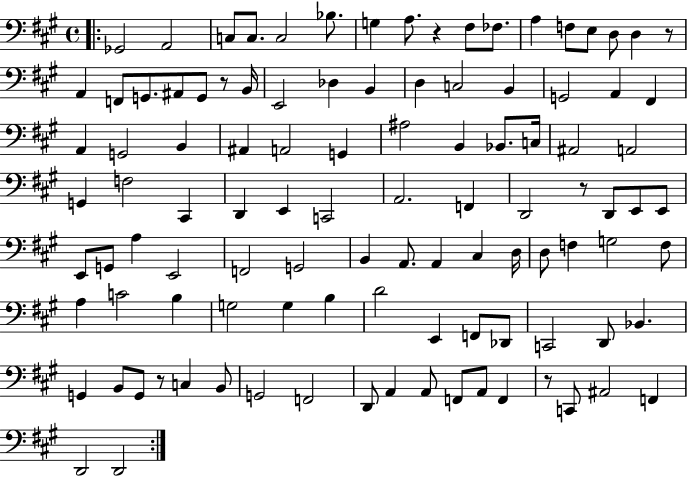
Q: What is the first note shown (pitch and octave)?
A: Gb2